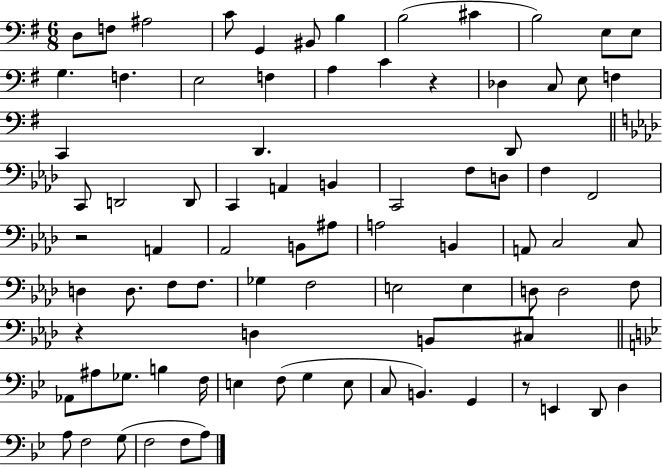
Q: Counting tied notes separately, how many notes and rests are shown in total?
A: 84